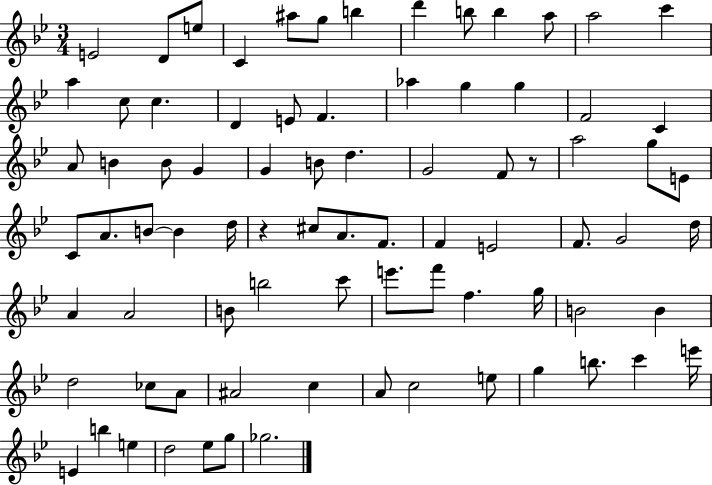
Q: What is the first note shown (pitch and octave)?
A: E4